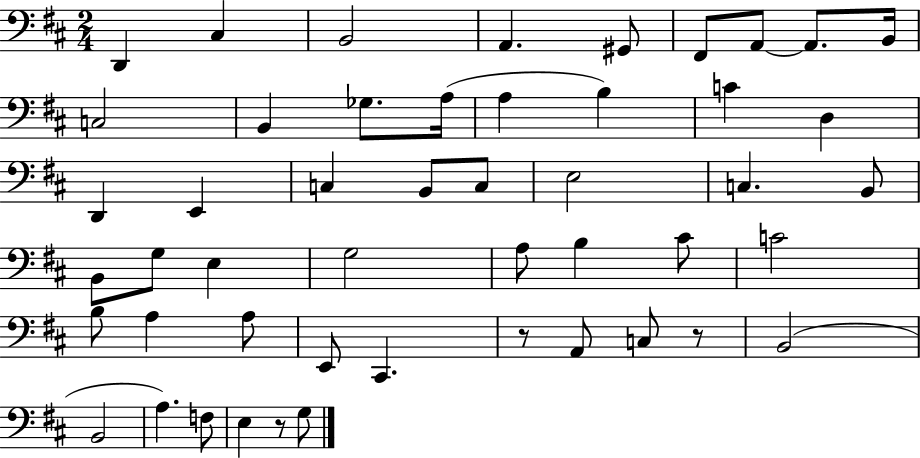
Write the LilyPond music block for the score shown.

{
  \clef bass
  \numericTimeSignature
  \time 2/4
  \key d \major
  d,4 cis4 | b,2 | a,4. gis,8 | fis,8 a,8~ a,8. b,16 | \break c2 | b,4 ges8. a16( | a4 b4) | c'4 d4 | \break d,4 e,4 | c4 b,8 c8 | e2 | c4. b,8 | \break b,8 g8 e4 | g2 | a8 b4 cis'8 | c'2 | \break b8 a4 a8 | e,8 cis,4. | r8 a,8 c8 r8 | b,2( | \break b,2 | a4.) f8 | e4 r8 g8 | \bar "|."
}